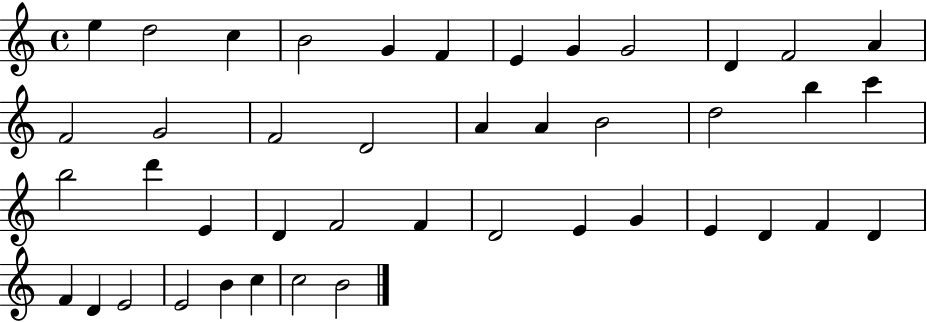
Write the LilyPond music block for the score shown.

{
  \clef treble
  \time 4/4
  \defaultTimeSignature
  \key c \major
  e''4 d''2 c''4 | b'2 g'4 f'4 | e'4 g'4 g'2 | d'4 f'2 a'4 | \break f'2 g'2 | f'2 d'2 | a'4 a'4 b'2 | d''2 b''4 c'''4 | \break b''2 d'''4 e'4 | d'4 f'2 f'4 | d'2 e'4 g'4 | e'4 d'4 f'4 d'4 | \break f'4 d'4 e'2 | e'2 b'4 c''4 | c''2 b'2 | \bar "|."
}